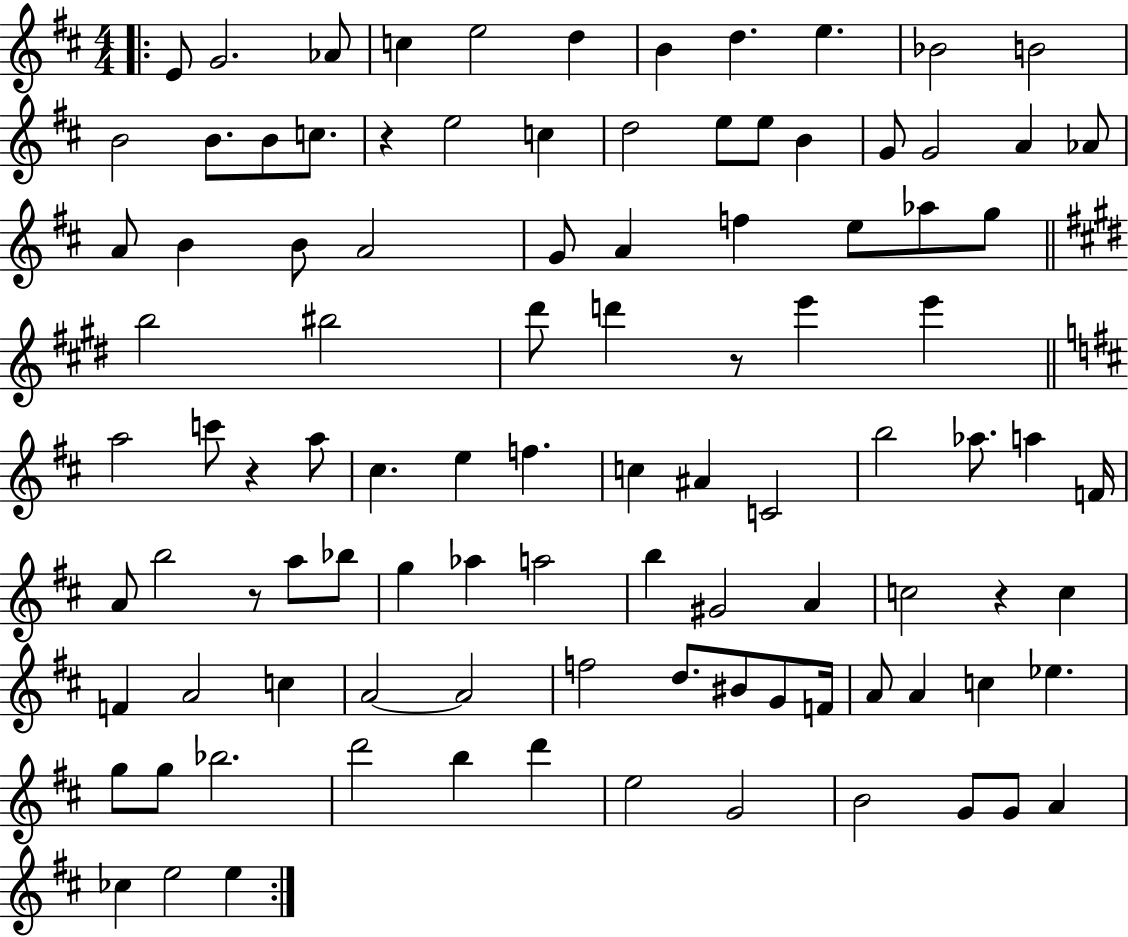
E4/e G4/h. Ab4/e C5/q E5/h D5/q B4/q D5/q. E5/q. Bb4/h B4/h B4/h B4/e. B4/e C5/e. R/q E5/h C5/q D5/h E5/e E5/e B4/q G4/e G4/h A4/q Ab4/e A4/e B4/q B4/e A4/h G4/e A4/q F5/q E5/e Ab5/e G5/e B5/h B#5/h D#6/e D6/q R/e E6/q E6/q A5/h C6/e R/q A5/e C#5/q. E5/q F5/q. C5/q A#4/q C4/h B5/h Ab5/e. A5/q F4/s A4/e B5/h R/e A5/e Bb5/e G5/q Ab5/q A5/h B5/q G#4/h A4/q C5/h R/q C5/q F4/q A4/h C5/q A4/h A4/h F5/h D5/e. B#4/e G4/e F4/s A4/e A4/q C5/q Eb5/q. G5/e G5/e Bb5/h. D6/h B5/q D6/q E5/h G4/h B4/h G4/e G4/e A4/q Cb5/q E5/h E5/q